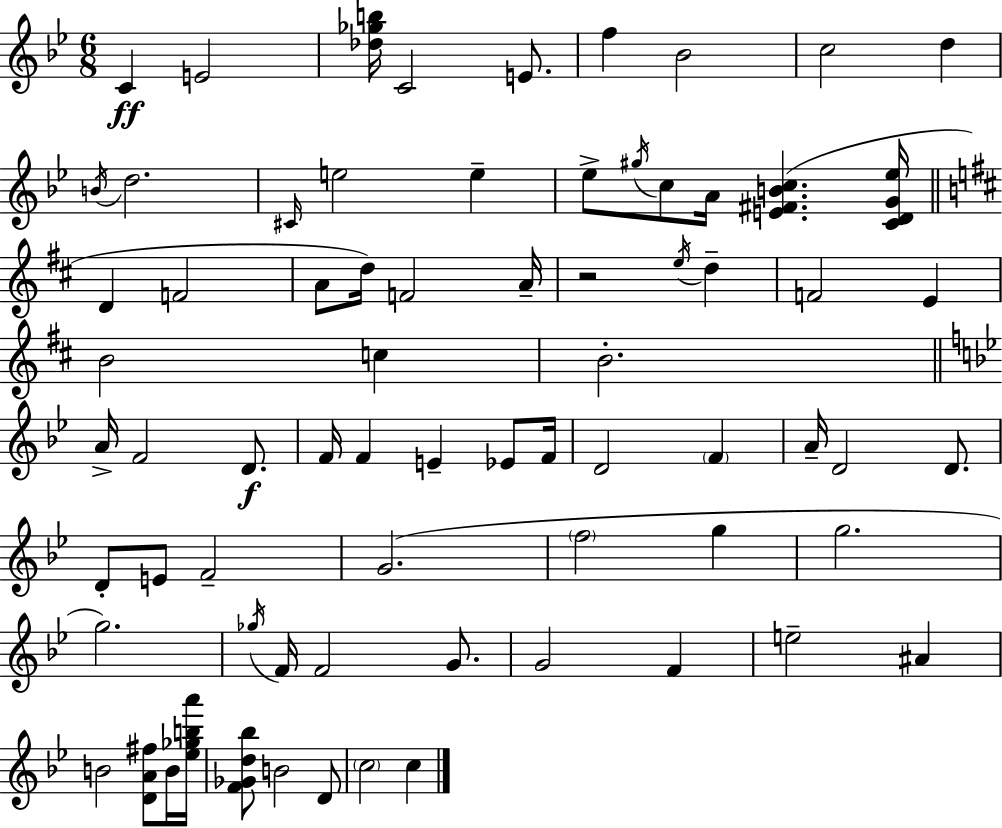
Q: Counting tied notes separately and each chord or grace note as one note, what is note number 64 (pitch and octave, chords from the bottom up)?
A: [D4,A4,F#5]